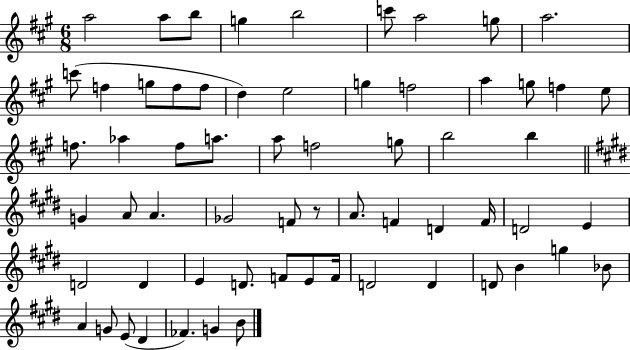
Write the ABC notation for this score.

X:1
T:
M:6/8
L:1/8
K:A
a4 a b | =g2 b4 | =c' a4 =g | a6 |
(=c' =f2 =g =f =f | d2) e4 | =g2 =f4 | a2 =g =f2 e |
=f3/2 _a2 =f =a3/2 | a =f4 =g | b4 b2 ||
K:E
=G2 A A3 | _G4 =F z | A3/2 =F2 =D2 =F/2 | =D4 E2 |
=D4 =D2 | E2 =D3/2 =F E =F/2 | =D4 =D2 | =D B2 =g2 _B |
A2 =G (E D2 | _F3) =G2 B |]